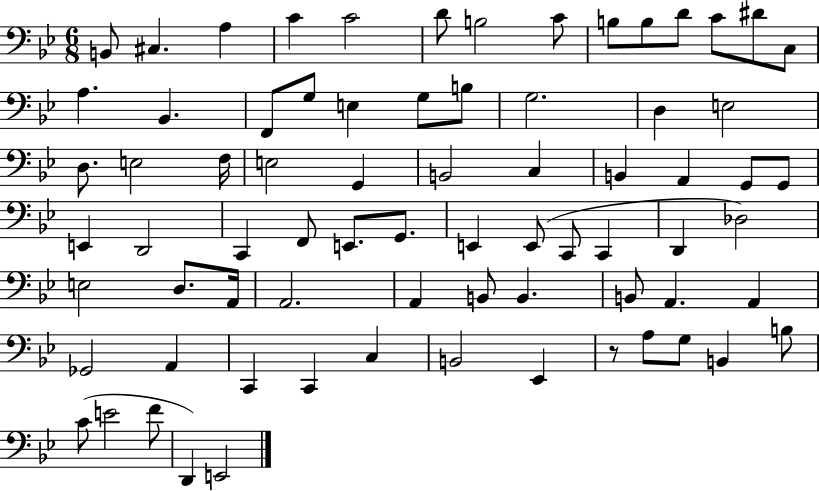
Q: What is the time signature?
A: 6/8